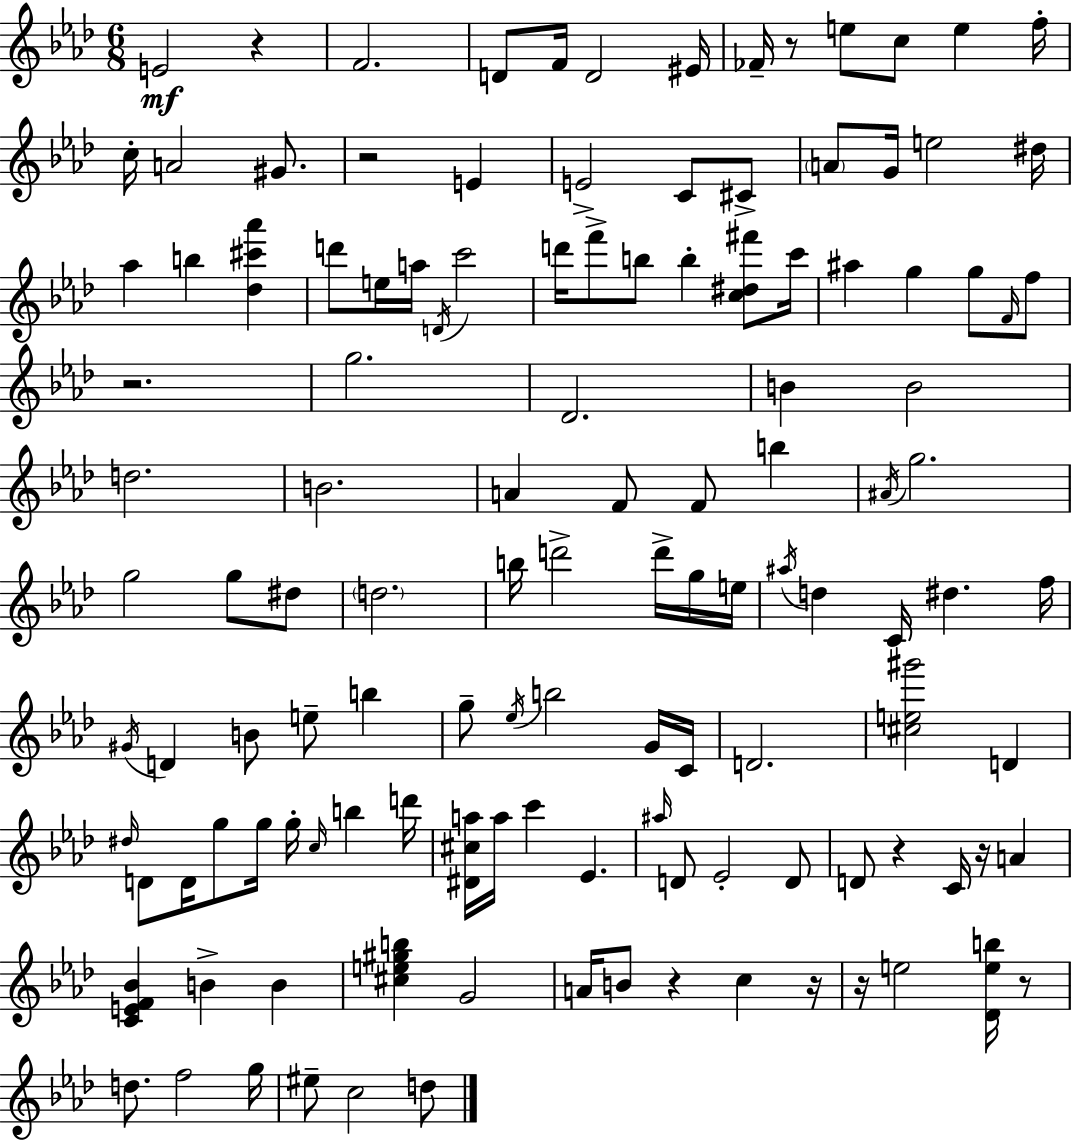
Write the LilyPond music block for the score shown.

{
  \clef treble
  \numericTimeSignature
  \time 6/8
  \key aes \major
  e'2\mf r4 | f'2. | d'8 f'16 d'2 eis'16 | fes'16-- r8 e''8 c''8 e''4 f''16-. | \break c''16-. a'2 gis'8. | r2 e'4 | e'2-> c'8 cis'8-> | \parenthesize a'8 g'16 e''2 dis''16 | \break aes''4 b''4 <des'' cis''' aes'''>4 | d'''8 e''16 a''16 \acciaccatura { d'16 } c'''2 | d'''16 f'''8-> b''8 b''4-. <c'' dis'' fis'''>8 c'''16 | ais''4 g''4 g''8 \grace { f'16 } f''8 | \break r2. | g''2. | des'2. | b'4 b'2 | \break d''2. | b'2. | a'4 f'8 f'8 b''4 | \acciaccatura { ais'16 } g''2. | \break g''2 g''8 dis''8 | \parenthesize d''2. | b''16 d'''2-> d'''16-> g''16 e''16 | \acciaccatura { ais''16 } d''4 c'16 dis''4. f''16 | \break \acciaccatura { gis'16 } d'4 b'8 e''8-- b''4 | g''8-- \acciaccatura { ees''16 } b''2 g'16 c'16 | d'2. | <cis'' e'' gis'''>2 d'4 | \break \grace { dis''16 } d'8 d'16 g''8 g''16 g''16-. \grace { c''16 } b''4 d'''16 | <dis' cis'' a''>16 a''16 c'''4 ees'4. | \grace { ais''16 } d'8 ees'2-. d'8 | d'8 r4 c'16 r16 a'4 | \break <c' e' f' bes'>4 b'4-> b'4 | <cis'' e'' gis'' b''>4 g'2 | a'16 b'8 r4 c''4 r16 | r16 e''2 <des' e'' b''>16 r8 | \break d''8. f''2 g''16 | eis''8-- c''2 d''8 | \bar "|."
}